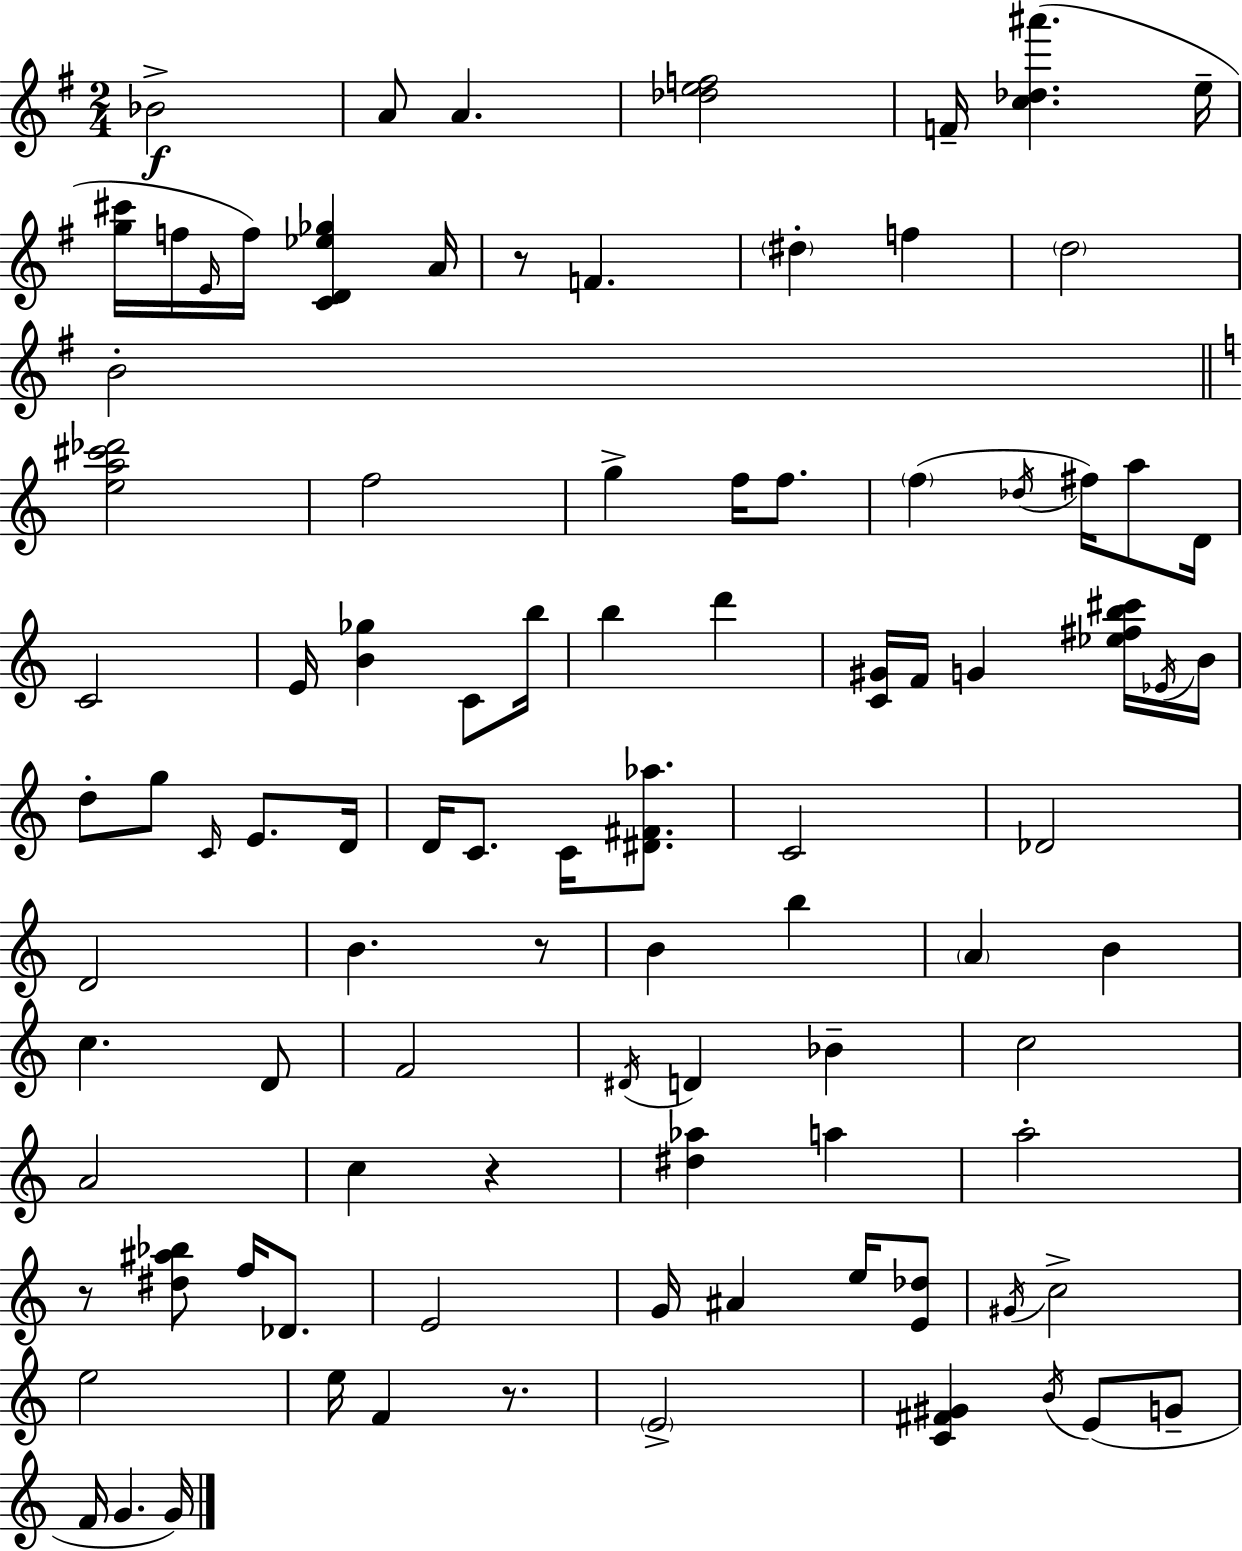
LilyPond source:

{
  \clef treble
  \numericTimeSignature
  \time 2/4
  \key g \major
  bes'2->\f | a'8 a'4. | <des'' e'' f''>2 | f'16-- <c'' des'' ais'''>4.( e''16-- | \break <g'' cis'''>16 f''16 \grace { e'16 } f''16) <c' d' ees'' ges''>4 a'16 | r8 f'4. | \parenthesize dis''4-. f''4 | \parenthesize d''2 | \break b'2-. | \bar "||" \break \key c \major <e'' a'' cis''' des'''>2 | f''2 | g''4-> f''16 f''8. | \parenthesize f''4( \acciaccatura { des''16 } fis''16) a''8 d'16 | \break c'2 | e'16 <b' ges''>4 c'8 b''16 | b''4 d'''4 | <c' gis'>16 f'16 g'4 <ees'' fis'' b'' cis'''>16 \acciaccatura { ees'16 } b'16 | \break d''8-. g''8 \grace { c'16 } e'8. d'16 | d'16 c'8. c'16 <dis' fis' aes''>8. | c'2 | des'2 | \break d'2 | b'4. r8 | b'4 b''4 | \parenthesize a'4 b'4 | \break c''4. d'8 | f'2 | \acciaccatura { dis'16 } d'4 bes'4-- | c''2 | \break a'2 | c''4 r4 | <dis'' aes''>4 a''4 | a''2-. | \break r8 <dis'' ais'' bes''>8 f''16 des'8. | e'2 | g'16 ais'4 e''16 <e' des''>8 | \acciaccatura { gis'16 } c''2-> | \break e''2 | e''16 f'4 r8. | \parenthesize e'2-> | <c' fis' gis'>4 \acciaccatura { b'16 }( e'8 g'8-- | \break f'16 g'4. g'16) | \bar "|."
}